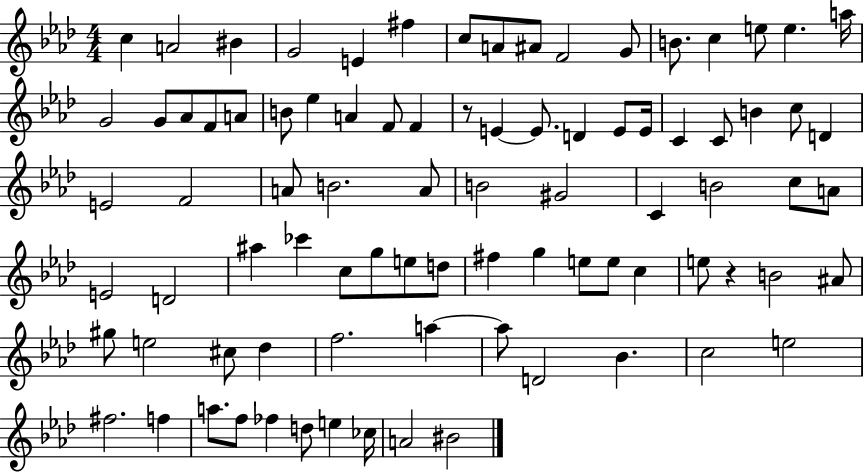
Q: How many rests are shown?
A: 2